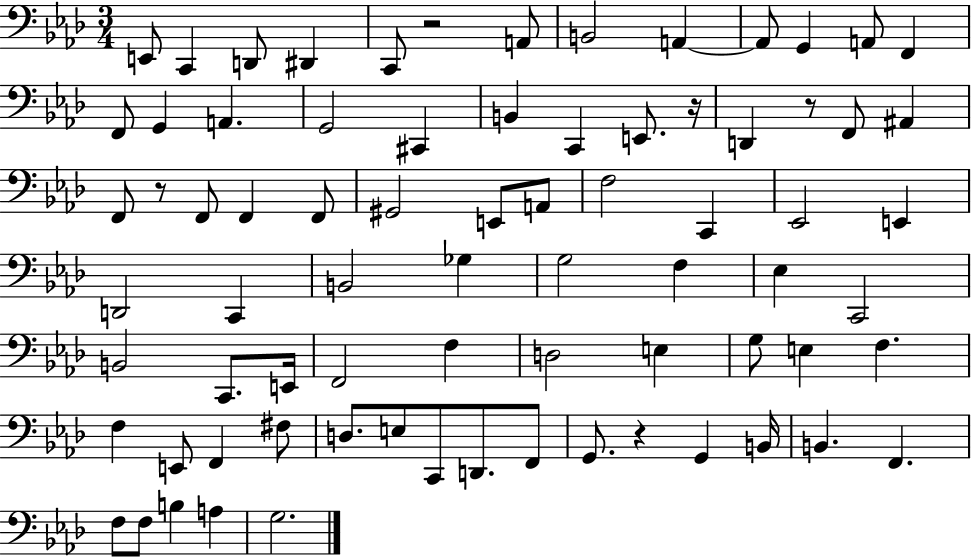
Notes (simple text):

E2/e C2/q D2/e D#2/q C2/e R/h A2/e B2/h A2/q A2/e G2/q A2/e F2/q F2/e G2/q A2/q. G2/h C#2/q B2/q C2/q E2/e. R/s D2/q R/e F2/e A#2/q F2/e R/e F2/e F2/q F2/e G#2/h E2/e A2/e F3/h C2/q Eb2/h E2/q D2/h C2/q B2/h Gb3/q G3/h F3/q Eb3/q C2/h B2/h C2/e. E2/s F2/h F3/q D3/h E3/q G3/e E3/q F3/q. F3/q E2/e F2/q F#3/e D3/e. E3/e C2/e D2/e. F2/e G2/e. R/q G2/q B2/s B2/q. F2/q. F3/e F3/e B3/q A3/q G3/h.